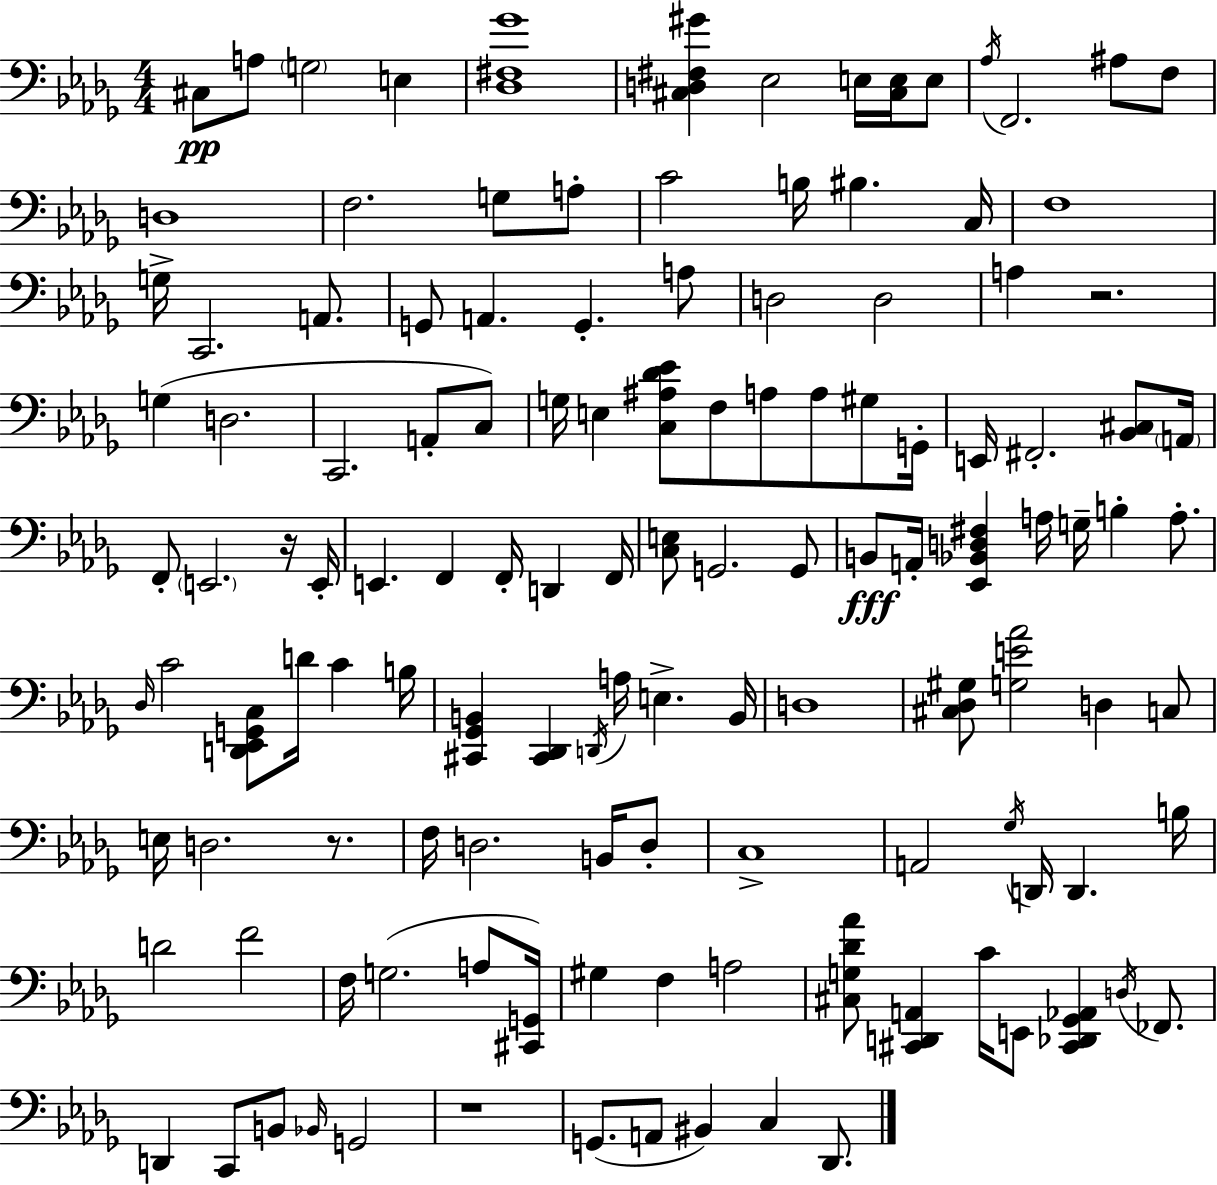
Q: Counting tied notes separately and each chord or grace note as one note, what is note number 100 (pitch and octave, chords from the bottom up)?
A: F3